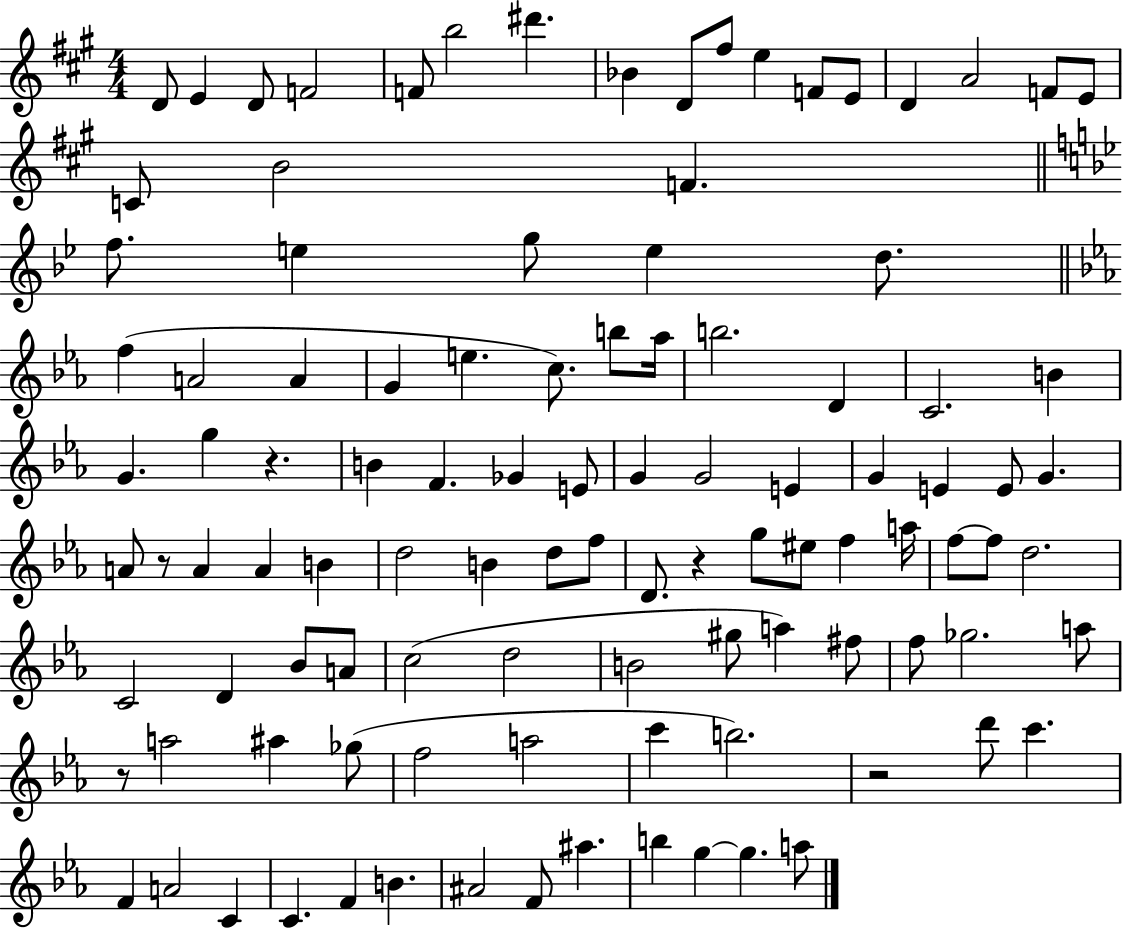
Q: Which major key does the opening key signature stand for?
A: A major